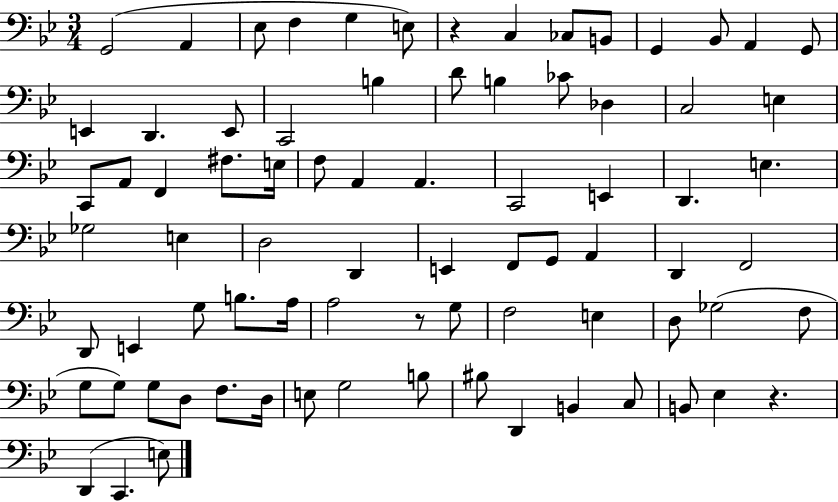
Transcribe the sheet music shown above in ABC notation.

X:1
T:
M:3/4
L:1/8
K:Bb clef=bass
(G,,4 A,,2 | E, F,2 G,2 =E,) | z2 C,2 _C, =B,, | G,,2 B,, A,,2 G,, |
=E,,2 D,,3 =E,, | C,,4 =B,2 | D =B,2 _C _D,2 | C,4 =E,2 |
C,, A,, F,,2 ^F,3/2 =E,/2 | F, A,,2 A,,3 | C,,4 =E,,2 | D,,3 =E,3 |
_G,4 =E,2 | D,4 D,,2 | =E,,2 F,, G,, A,,2 | D,,2 F,,4 |
D,, =E,,2 G, =B,3/2 A,/2 | A,4 z G, | F,4 =E,2 | D, (_G,4 F, |
G, G,) G, D, F,3/2 D,/2 | =E, G,4 =B, | ^B, D,,2 =B,,2 C, | =B,, E,2 z3 |
(D,,2 C,,3 =E,) |]